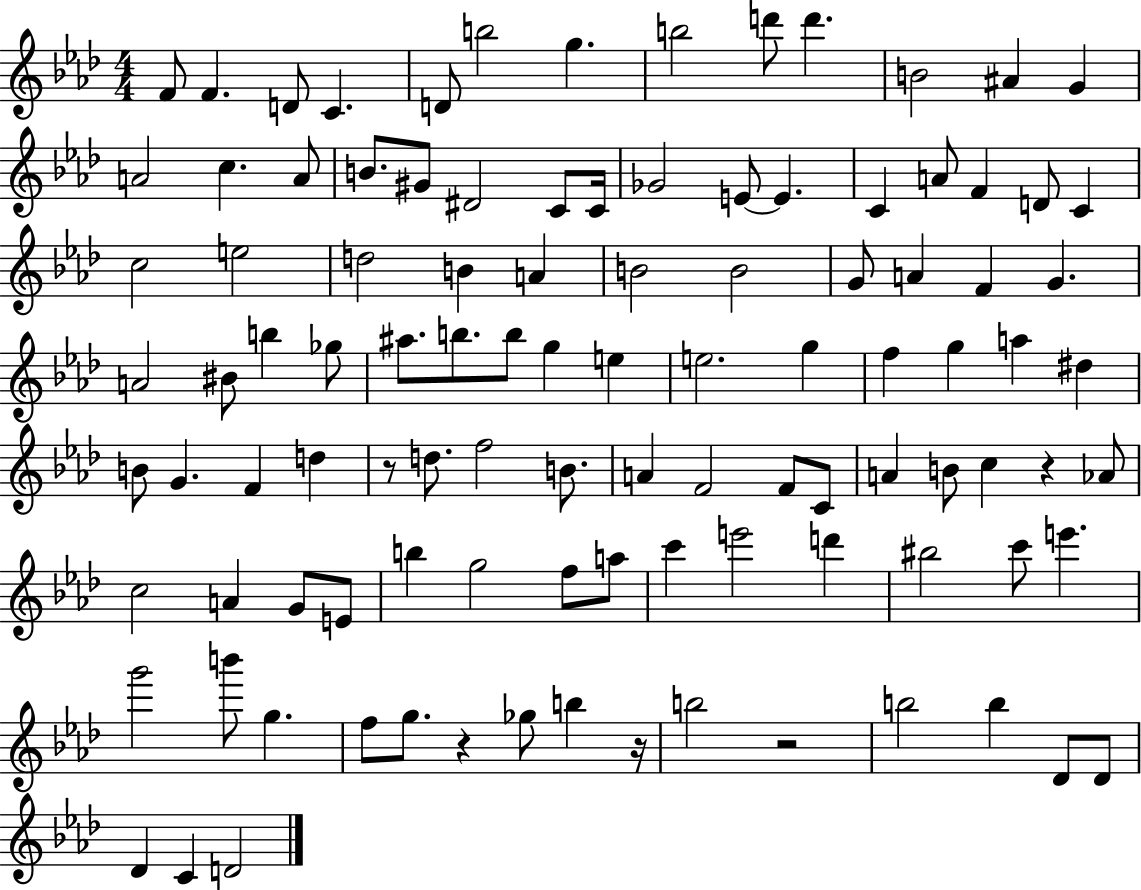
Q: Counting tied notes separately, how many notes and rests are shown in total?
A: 104